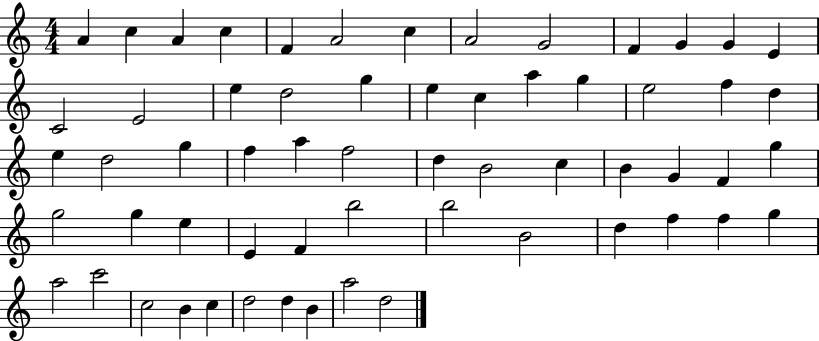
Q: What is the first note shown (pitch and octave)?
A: A4